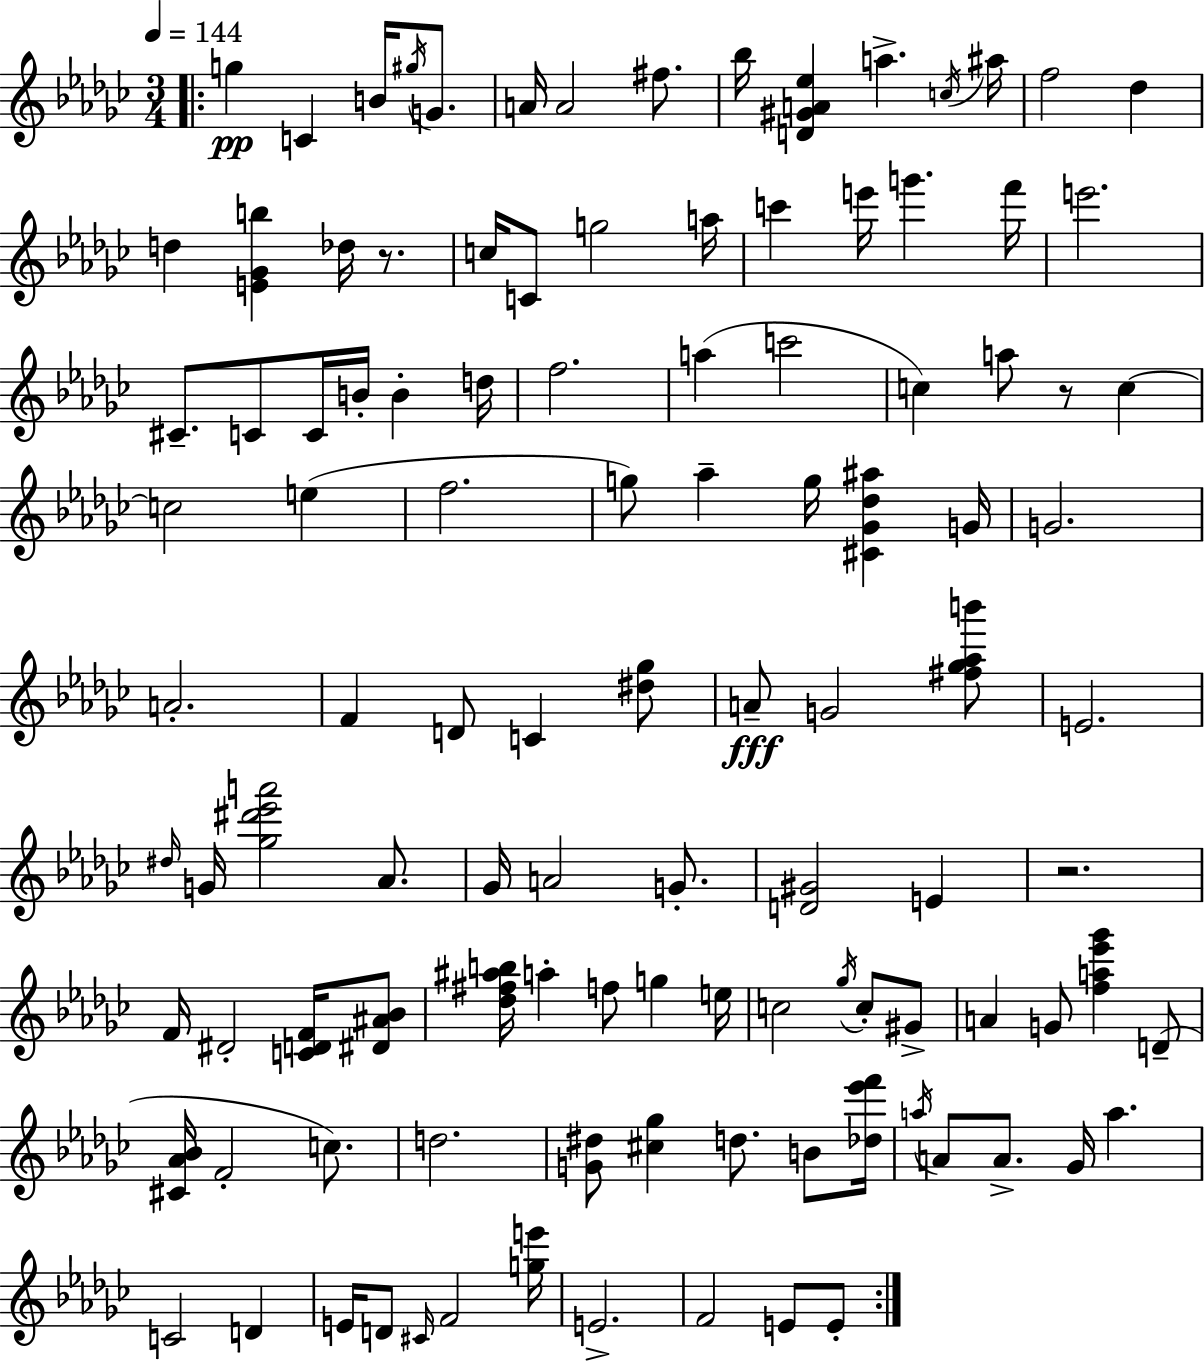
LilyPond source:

{
  \clef treble
  \numericTimeSignature
  \time 3/4
  \key ees \minor
  \tempo 4 = 144
  \repeat volta 2 { \bar ".|:" g''4\pp c'4 b'16 \acciaccatura { gis''16 } g'8. | a'16 a'2 fis''8. | bes''16 <d' gis' a' ees''>4 a''4.-> \acciaccatura { c''16 } ais''16 | f''2 des''4 | \break d''4 <e' ges' b''>4 des''16 r8. | c''16 c'8 g''2 a''16 | c'''4 e'''16 g'''4. f'''16 | e'''2. | \break cis'8.-- c'8 c'16 b'16-. b'4-. d''16 | f''2. | a''4( c'''2 | c''4) a''8 r8 c''4~ | \break c''2 e''4( | f''2. | g''8) aes''4-- g''16 <cis' ges' des'' ais''>4 g'16 | g'2. | \break a'2.-. | f'4 d'8 c'4 <dis'' ges''>8 | a'8--\fff g'2 <fis'' ges'' aes'' b'''>8 | e'2. | \break \grace { dis''16 } g'16 <ges'' dis''' ees''' a'''>2 aes'8. | ges'16 a'2 g'8.-. | <d' gis'>2 e'4 | r2. | \break f'16 dis'2-. <c' d' f'>16 <dis' ais' bes'>8 | <des'' fis'' ais'' b''>16 a''4-. f''8 g''4 e''16 | c''2 \acciaccatura { ges''16 } c''8-. gis'8-> | a'4 g'8 <f'' a'' ees''' ges'''>4 d'8--( | \break <cis' aes' bes'>16 f'2-. c''8.) | d''2. | <g' dis''>8 <cis'' ges''>4 d''8. b'8 <des'' ees''' f'''>16 | \acciaccatura { a''16 } a'8 a'8.-> ges'16 a''4. | \break c'2 d'4 | e'16 d'8 \grace { cis'16 } f'2 <g'' e'''>16 | e'2.-> | f'2 e'8 e'8-. | \break }
}